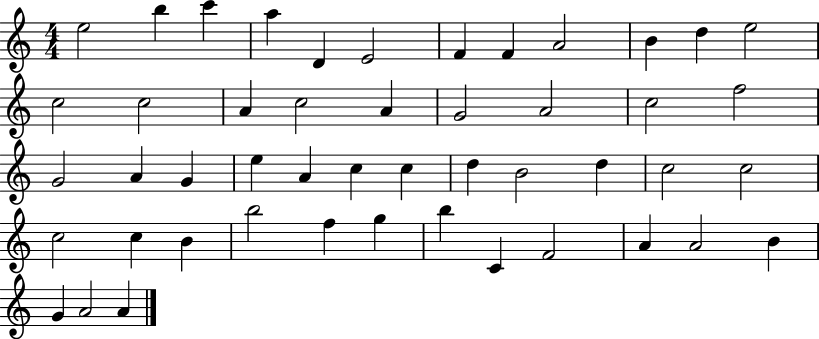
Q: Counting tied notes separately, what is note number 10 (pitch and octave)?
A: B4